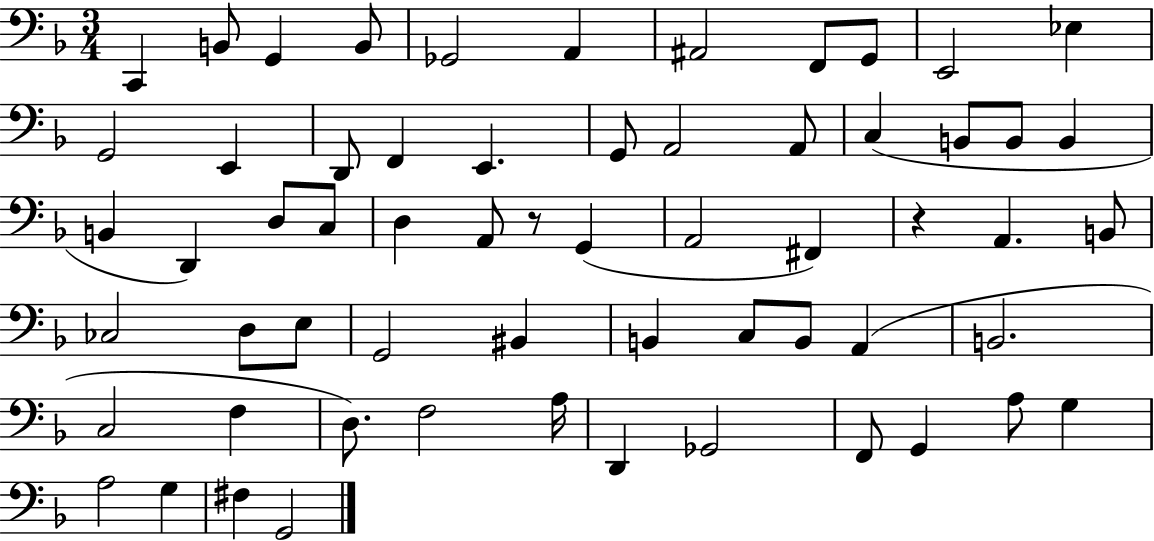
C2/q B2/e G2/q B2/e Gb2/h A2/q A#2/h F2/e G2/e E2/h Eb3/q G2/h E2/q D2/e F2/q E2/q. G2/e A2/h A2/e C3/q B2/e B2/e B2/q B2/q D2/q D3/e C3/e D3/q A2/e R/e G2/q A2/h F#2/q R/q A2/q. B2/e Cb3/h D3/e E3/e G2/h B#2/q B2/q C3/e B2/e A2/q B2/h. C3/h F3/q D3/e. F3/h A3/s D2/q Gb2/h F2/e G2/q A3/e G3/q A3/h G3/q F#3/q G2/h